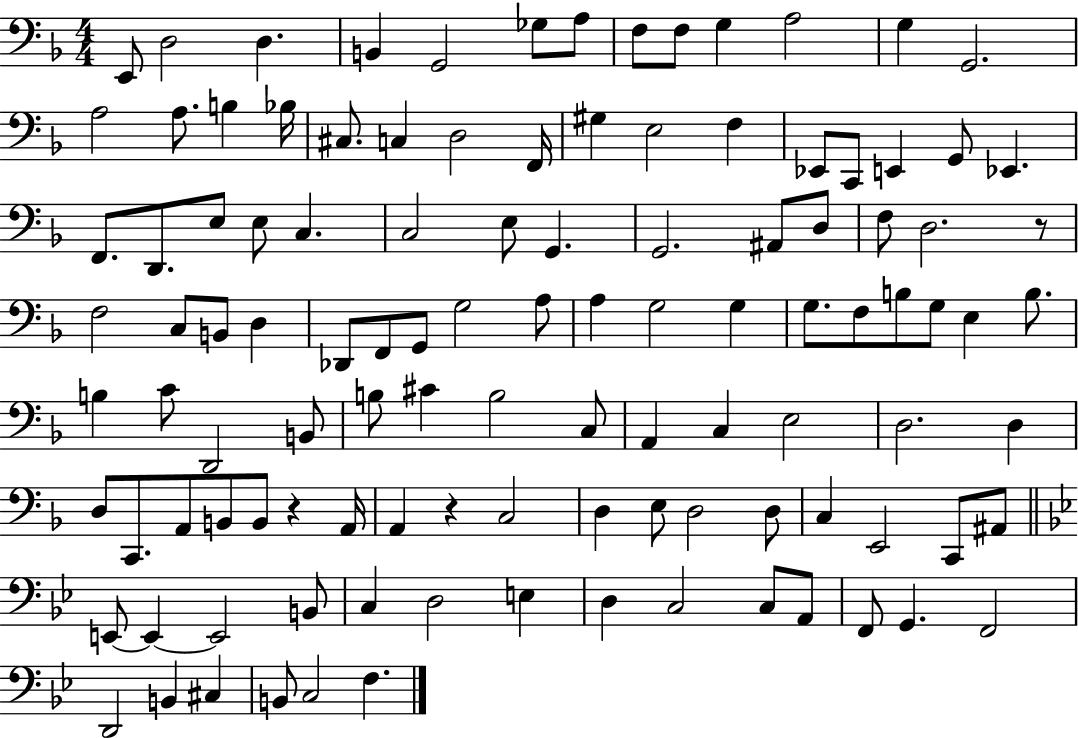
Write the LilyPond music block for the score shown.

{
  \clef bass
  \numericTimeSignature
  \time 4/4
  \key f \major
  e,8 d2 d4. | b,4 g,2 ges8 a8 | f8 f8 g4 a2 | g4 g,2. | \break a2 a8. b4 bes16 | cis8. c4 d2 f,16 | gis4 e2 f4 | ees,8 c,8 e,4 g,8 ees,4. | \break f,8. d,8. e8 e8 c4. | c2 e8 g,4. | g,2. ais,8 d8 | f8 d2. r8 | \break f2 c8 b,8 d4 | des,8 f,8 g,8 g2 a8 | a4 g2 g4 | g8. f8 b8 g8 e4 b8. | \break b4 c'8 d,2 b,8 | b8 cis'4 b2 c8 | a,4 c4 e2 | d2. d4 | \break d8 c,8. a,8 b,8 b,8 r4 a,16 | a,4 r4 c2 | d4 e8 d2 d8 | c4 e,2 c,8 ais,8 | \break \bar "||" \break \key g \minor e,8~ e,4~ e,2 b,8 | c4 d2 e4 | d4 c2 c8 a,8 | f,8 g,4. f,2 | \break d,2 b,4 cis4 | b,8 c2 f4. | \bar "|."
}